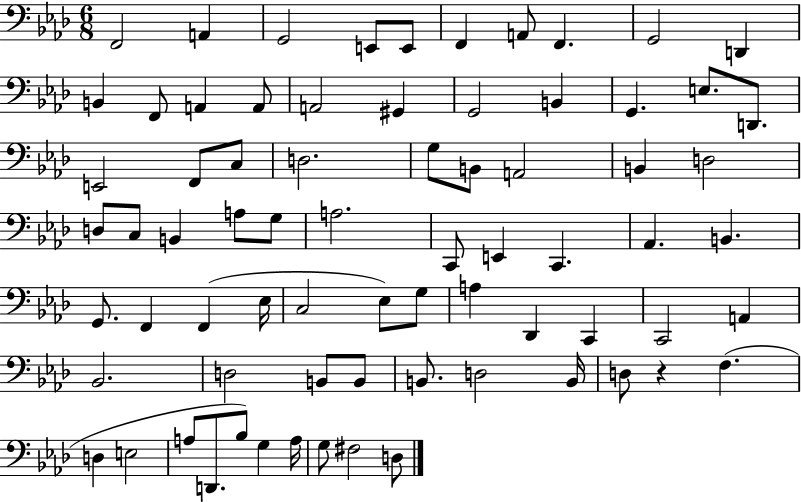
{
  \clef bass
  \numericTimeSignature
  \time 6/8
  \key aes \major
  f,2 a,4 | g,2 e,8 e,8 | f,4 a,8 f,4. | g,2 d,4 | \break b,4 f,8 a,4 a,8 | a,2 gis,4 | g,2 b,4 | g,4. e8. d,8. | \break e,2 f,8 c8 | d2. | g8 b,8 a,2 | b,4 d2 | \break d8 c8 b,4 a8 g8 | a2. | c,8 e,4 c,4. | aes,4. b,4. | \break g,8. f,4 f,4( ees16 | c2 ees8) g8 | a4 des,4 c,4 | c,2 a,4 | \break bes,2. | d2 b,8 b,8 | b,8. d2 b,16 | d8 r4 f4.( | \break d4 e2 | a8 d,8. bes8) g4 a16 | g8 fis2 d8 | \bar "|."
}